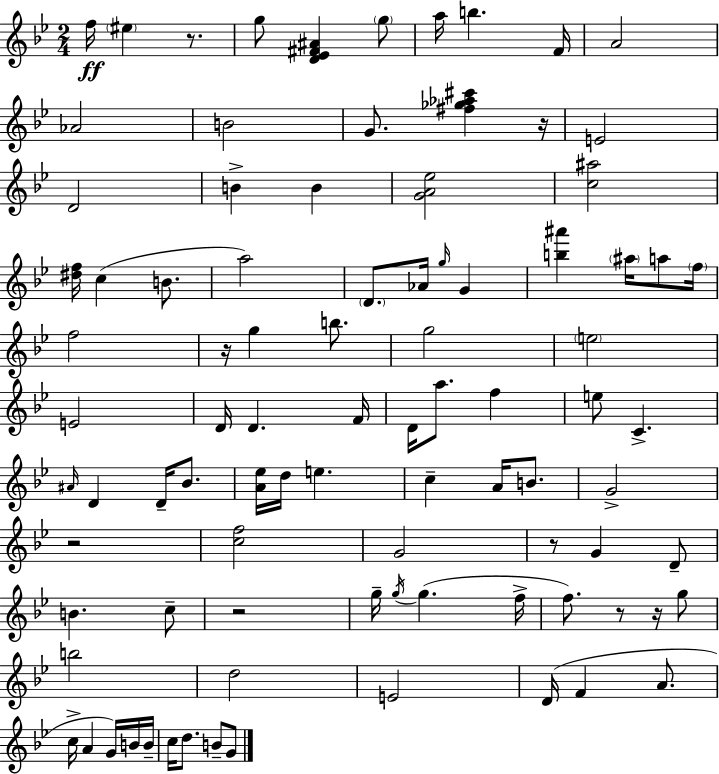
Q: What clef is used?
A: treble